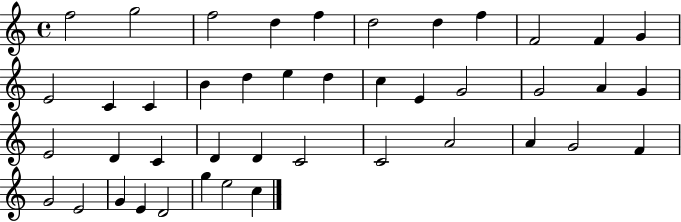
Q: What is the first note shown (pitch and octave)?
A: F5